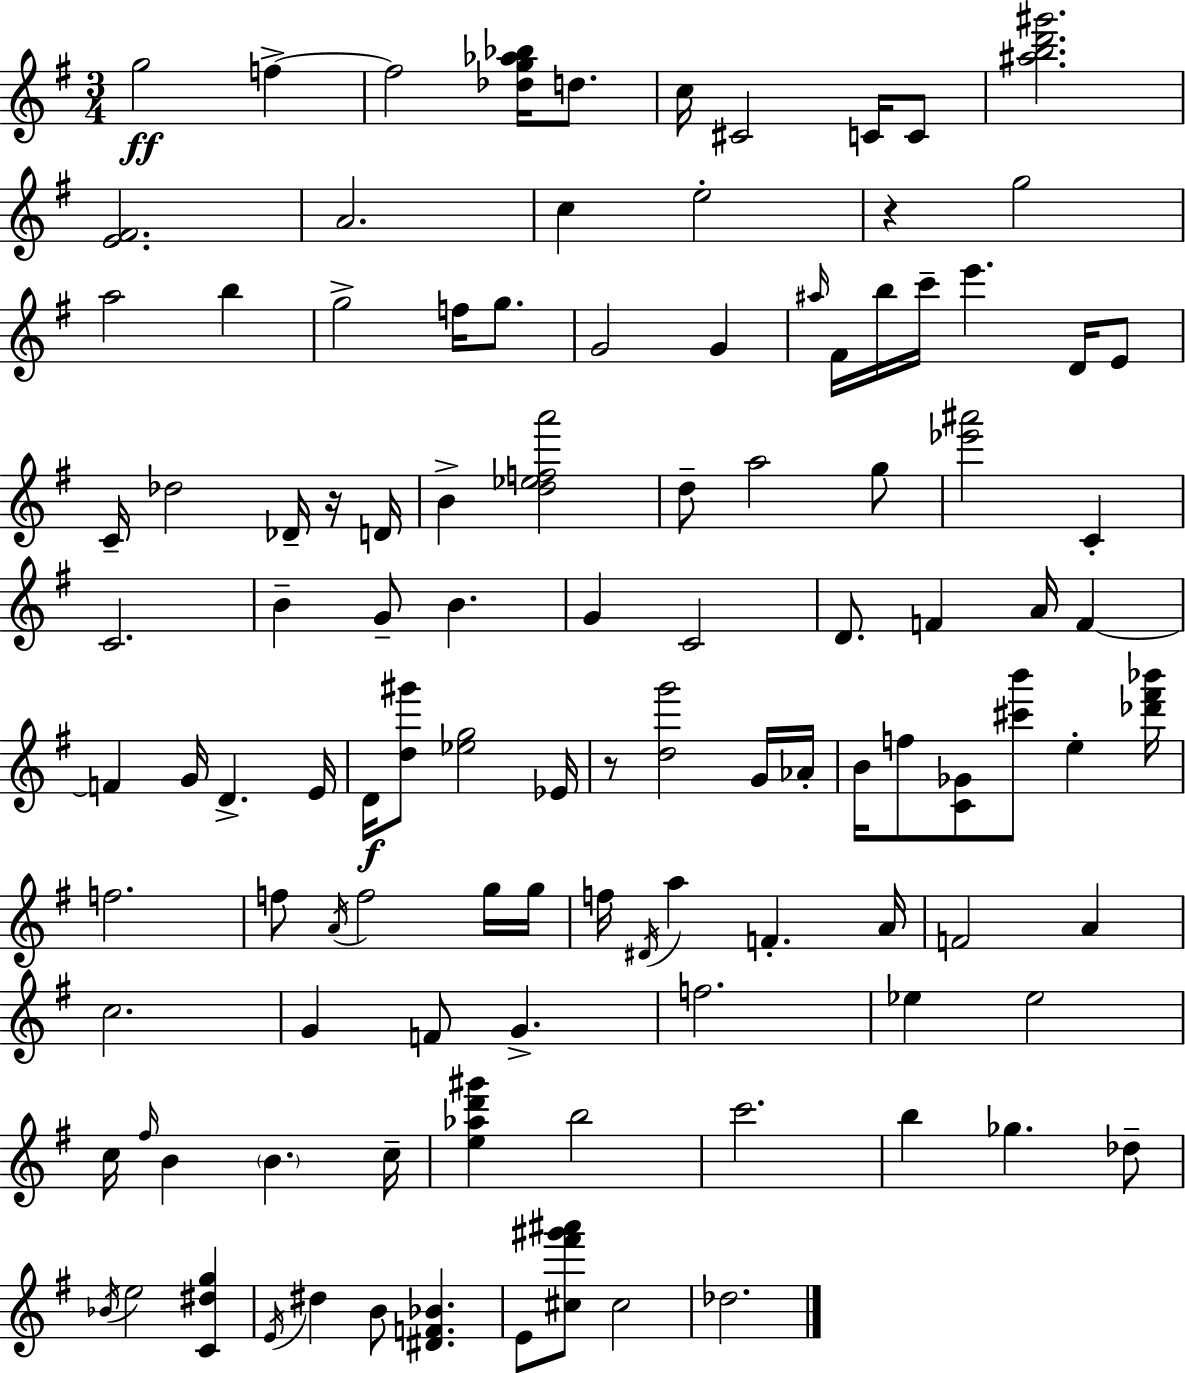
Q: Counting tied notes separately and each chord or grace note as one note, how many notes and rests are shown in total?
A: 112